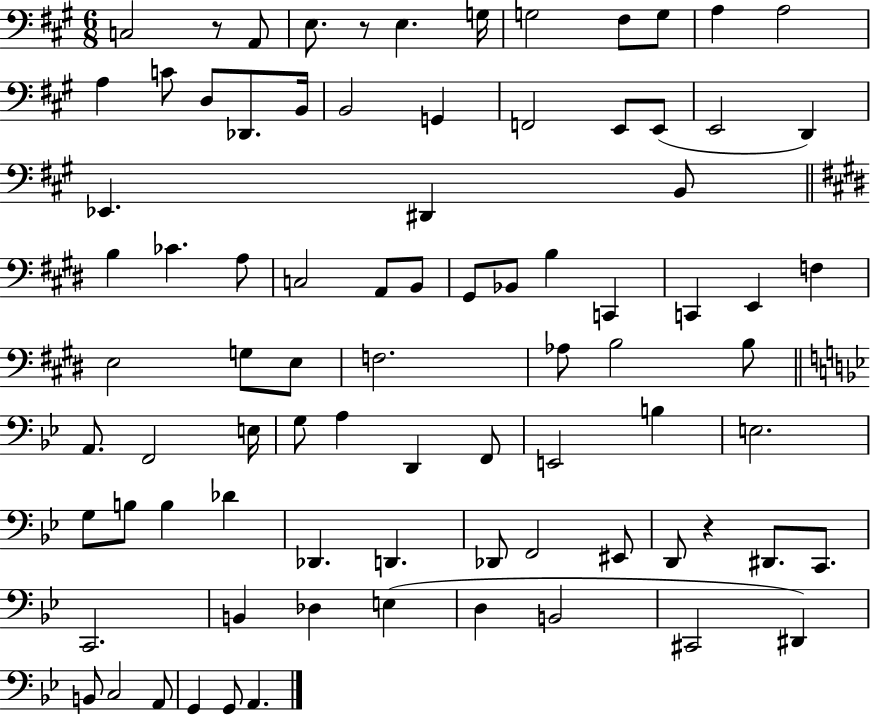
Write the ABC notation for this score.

X:1
T:
M:6/8
L:1/8
K:A clef=bass
=C,4 z A,, | E,3/2 z E,3 =G,/2 | =G,4 F, =G, | A,2 A,4 |
A,2 =C D, _D,,3/2 B,,/2 | B,,4 =G,,2 | =F,,4 E,, (E,, | E,,4 D,,2) |
_E,,3 ^D,,2 B,, ||
K:E clef=bass
B,2 _C3 A, | =C,4 A,, B,, | G,, _B,, =B,2 =C,,2 | =C,,2 E,,2 =F,2 |
E,4 =G, E, | =F,6 | _A, B,4 B, ||
K:Bb clef=bass
A,,3/2 F,,4 =E,/2 | G, A,2 D,,2 F,, | =E,,4 =B,2 | =E,6 |
G, =B, =B,2 _D2 | _D,,3 =D,,3 | _D,, F,,4 ^E,, | D,, z2 ^D,,3/2 C,,3/2 |
C,,6 | =B,,2 _D,2 (=E,2 | D,2 =B,,4 | ^C,,4 ^D,,2) |
=B,, C,4 A,, | G,,2 G,, A,,3 |]